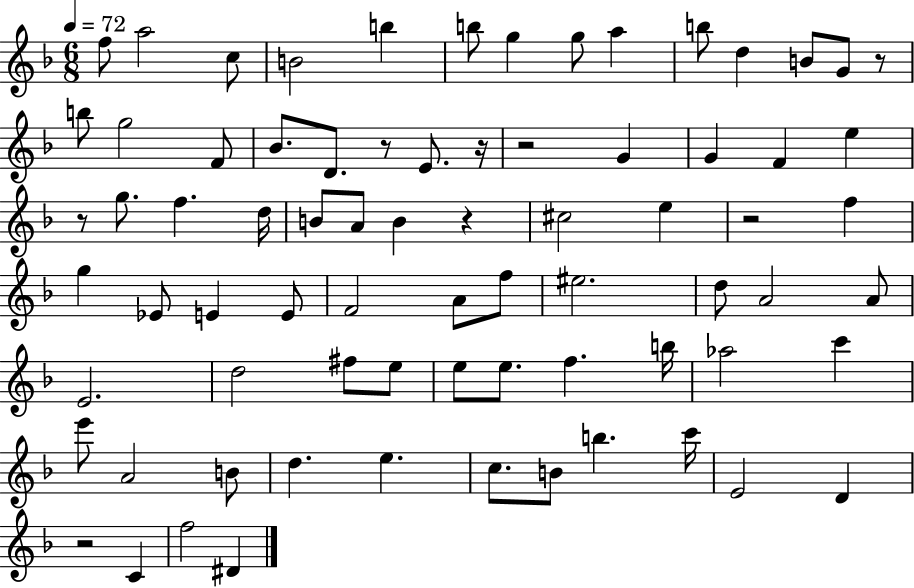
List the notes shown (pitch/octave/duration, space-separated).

F5/e A5/h C5/e B4/h B5/q B5/e G5/q G5/e A5/q B5/e D5/q B4/e G4/e R/e B5/e G5/h F4/e Bb4/e. D4/e. R/e E4/e. R/s R/h G4/q G4/q F4/q E5/q R/e G5/e. F5/q. D5/s B4/e A4/e B4/q R/q C#5/h E5/q R/h F5/q G5/q Eb4/e E4/q E4/e F4/h A4/e F5/e E#5/h. D5/e A4/h A4/e E4/h. D5/h F#5/e E5/e E5/e E5/e. F5/q. B5/s Ab5/h C6/q E6/e A4/h B4/e D5/q. E5/q. C5/e. B4/e B5/q. C6/s E4/h D4/q R/h C4/q F5/h D#4/q